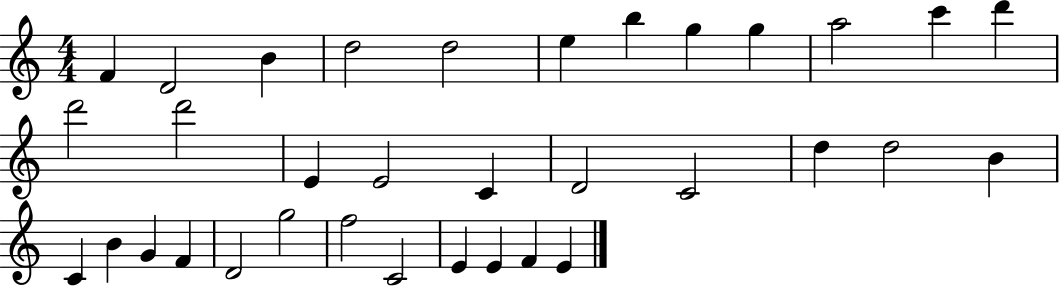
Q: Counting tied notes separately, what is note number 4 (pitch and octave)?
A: D5